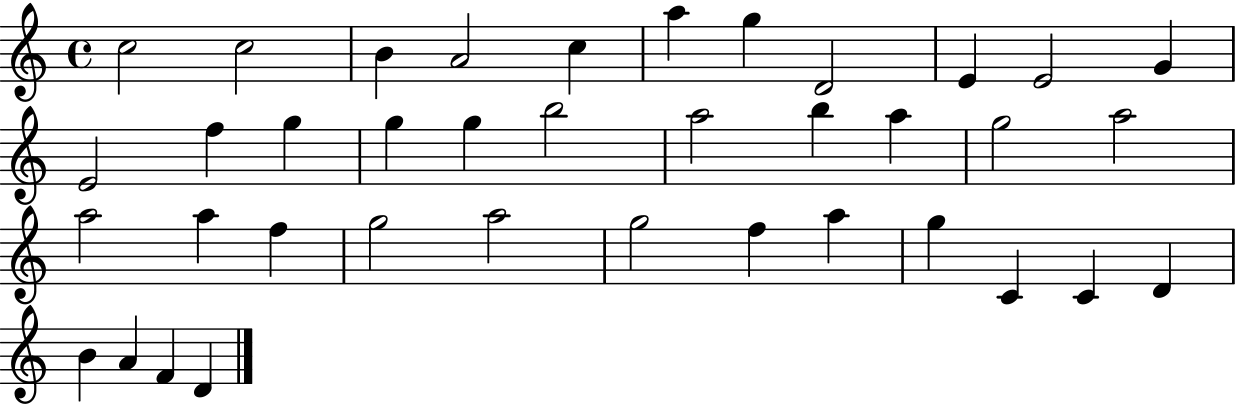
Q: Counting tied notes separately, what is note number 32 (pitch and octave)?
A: C4